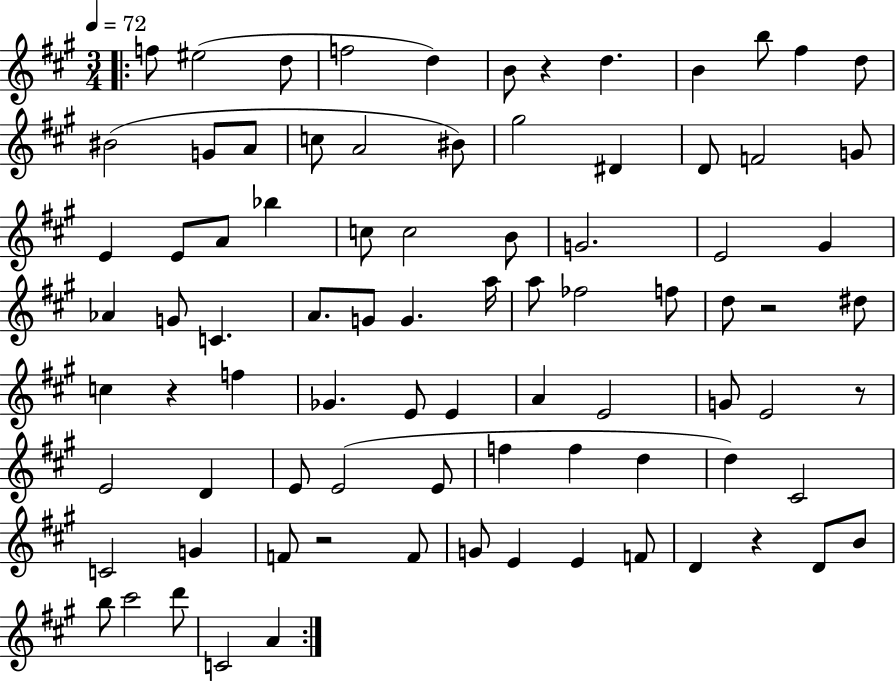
X:1
T:
M:3/4
L:1/8
Q:1/4=72
K:A
|: =f (^e4 d | =f4 d2) | B z2 d3 | B2 b f2 d |
(^B4 =G A | =c A4 ^B) | g4 ^D2 | D =F4 =G |
E2 E A _b2 | =c =c4 B | =G6 | E4 G2 |
_A2 =G =C3 | A3/2 =G =G3 a/2 | a _f4 =f | d z4 ^d |
=c2 z2 =f2 | _G3 E E2 | A2 E4 | =G E4 z |
E4 D2 | E (E4 E | =f2 =f2 d2 | d2) C4 |
=C4 =G2 | =F z4 =F | =G E2 E2 =F | D2 z2 D B |
b c'4 d' | =C4 A2 :|